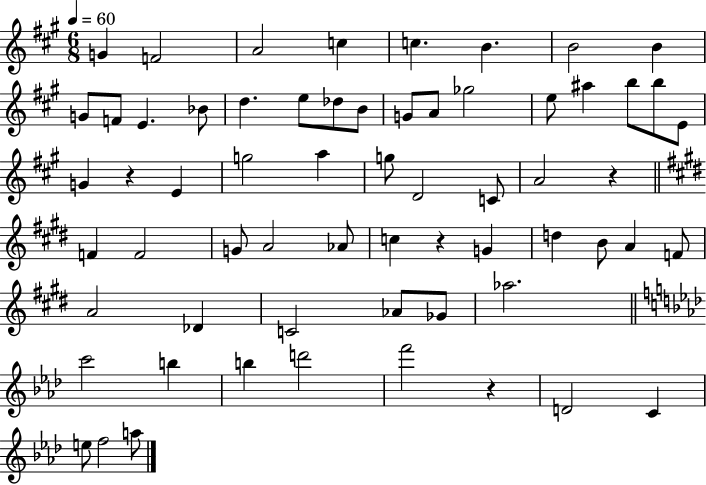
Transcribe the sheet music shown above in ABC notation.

X:1
T:
M:6/8
L:1/8
Q:1/4=60
K:A
=G2 =F4 | A4 =c2 | =c3 B3 | B4 B2 |
=G =F E3 _B | d3 e _d B | =G A _g4 | e ^a2 b b E |
=G2 z2 E2 | =g4 a2 | =g D4 =C | A4 z2 ||
K:E
=F2 =F4 | =G A4 _A | =c2 z2 =G2 | =d2 B A2 =F |
A4 _D2 | =C4 _A _G | _a6 ||
K:Ab
c'4 =b2 | =b2 =d'4 | f'4 z2 | =D4 C2 |
=e f4 =a |]